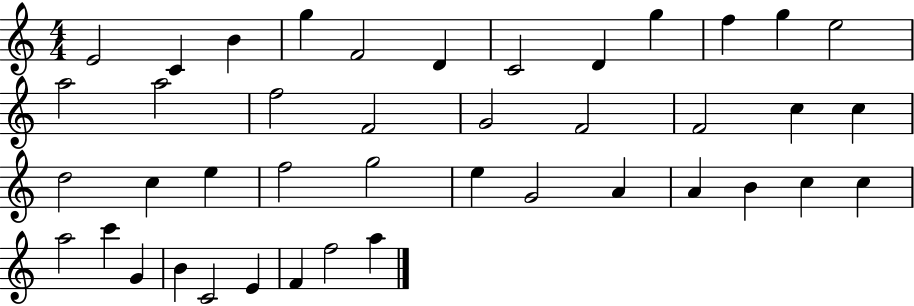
E4/h C4/q B4/q G5/q F4/h D4/q C4/h D4/q G5/q F5/q G5/q E5/h A5/h A5/h F5/h F4/h G4/h F4/h F4/h C5/q C5/q D5/h C5/q E5/q F5/h G5/h E5/q G4/h A4/q A4/q B4/q C5/q C5/q A5/h C6/q G4/q B4/q C4/h E4/q F4/q F5/h A5/q